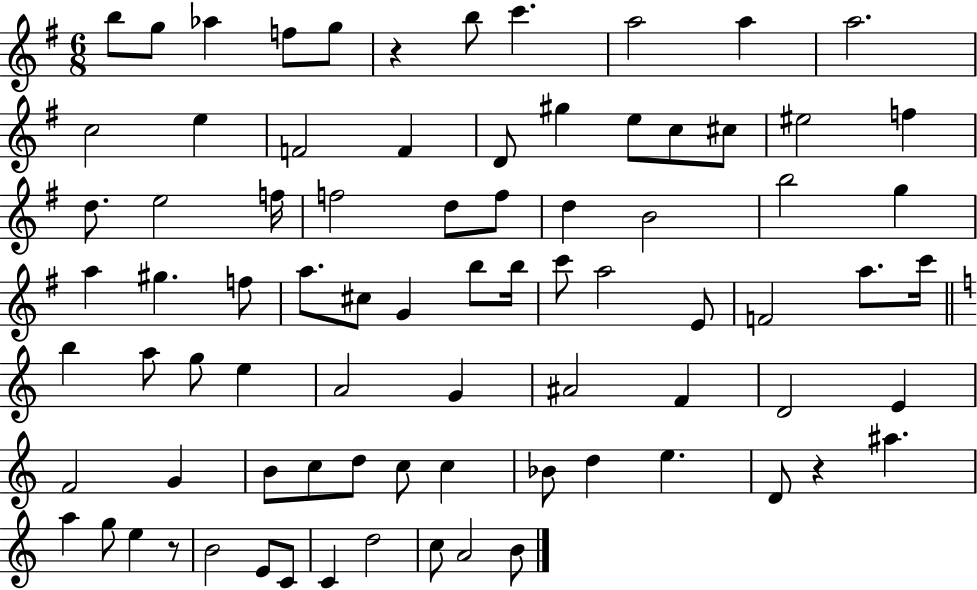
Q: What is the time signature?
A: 6/8